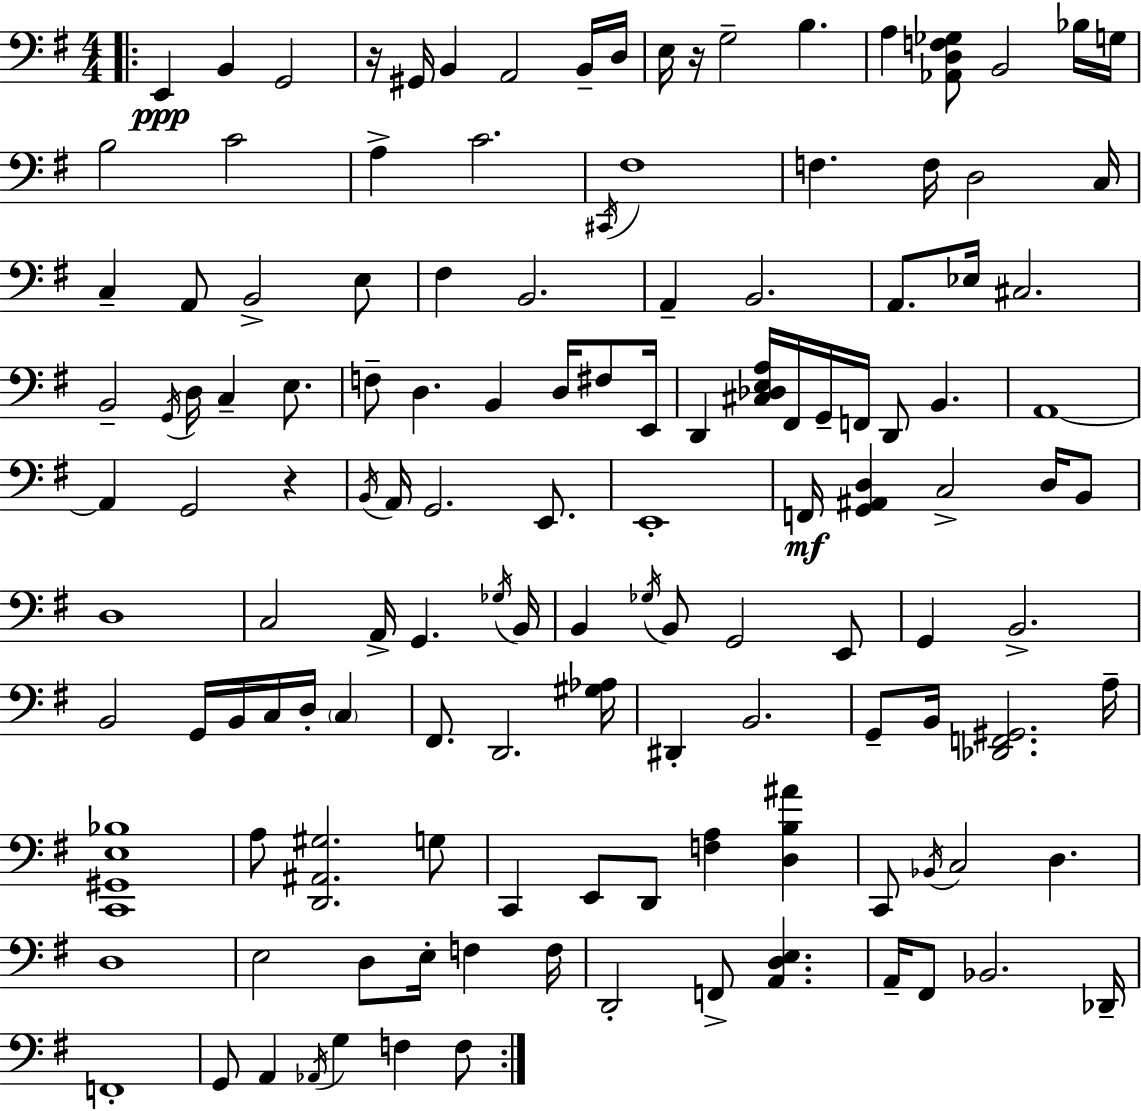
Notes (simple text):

E2/q B2/q G2/h R/s G#2/s B2/q A2/h B2/s D3/s E3/s R/s G3/h B3/q. A3/q [Ab2,D3,F3,Gb3]/e B2/h Bb3/s G3/s B3/h C4/h A3/q C4/h. {C#2/s} F#3/w F3/q. F3/s D3/h C3/s C3/q A2/e B2/h E3/e F#3/q B2/h. A2/q B2/h. A2/e. Eb3/s C#3/h. B2/h {G2/s} D3/s C3/q E3/e. F3/e D3/q. B2/q D3/s F#3/e E2/s D2/q [C#3,Db3,E3,A3]/s F#2/s G2/s F2/s D2/e B2/q. A2/w A2/q G2/h R/q {B2/s} A2/s G2/h. E2/e. E2/w F2/s [G2,A#2,D3]/q C3/h D3/s B2/e D3/w C3/h A2/s G2/q. {Gb3/s} B2/s B2/q {Gb3/s} B2/e G2/h E2/e G2/q B2/h. B2/h G2/s B2/s C3/s D3/s C3/q F#2/e. D2/h. [G#3,Ab3]/s D#2/q B2/h. G2/e B2/s [Db2,F2,G#2]/h. A3/s [C2,G#2,E3,Bb3]/w A3/e [D2,A#2,G#3]/h. G3/e C2/q E2/e D2/e [F3,A3]/q [D3,B3,A#4]/q C2/e {Bb2/s} C3/h D3/q. D3/w E3/h D3/e E3/s F3/q F3/s D2/h F2/e [A2,D3,E3]/q. A2/s F#2/e Bb2/h. Db2/s F2/w G2/e A2/q {Ab2/s} G3/q F3/q F3/e